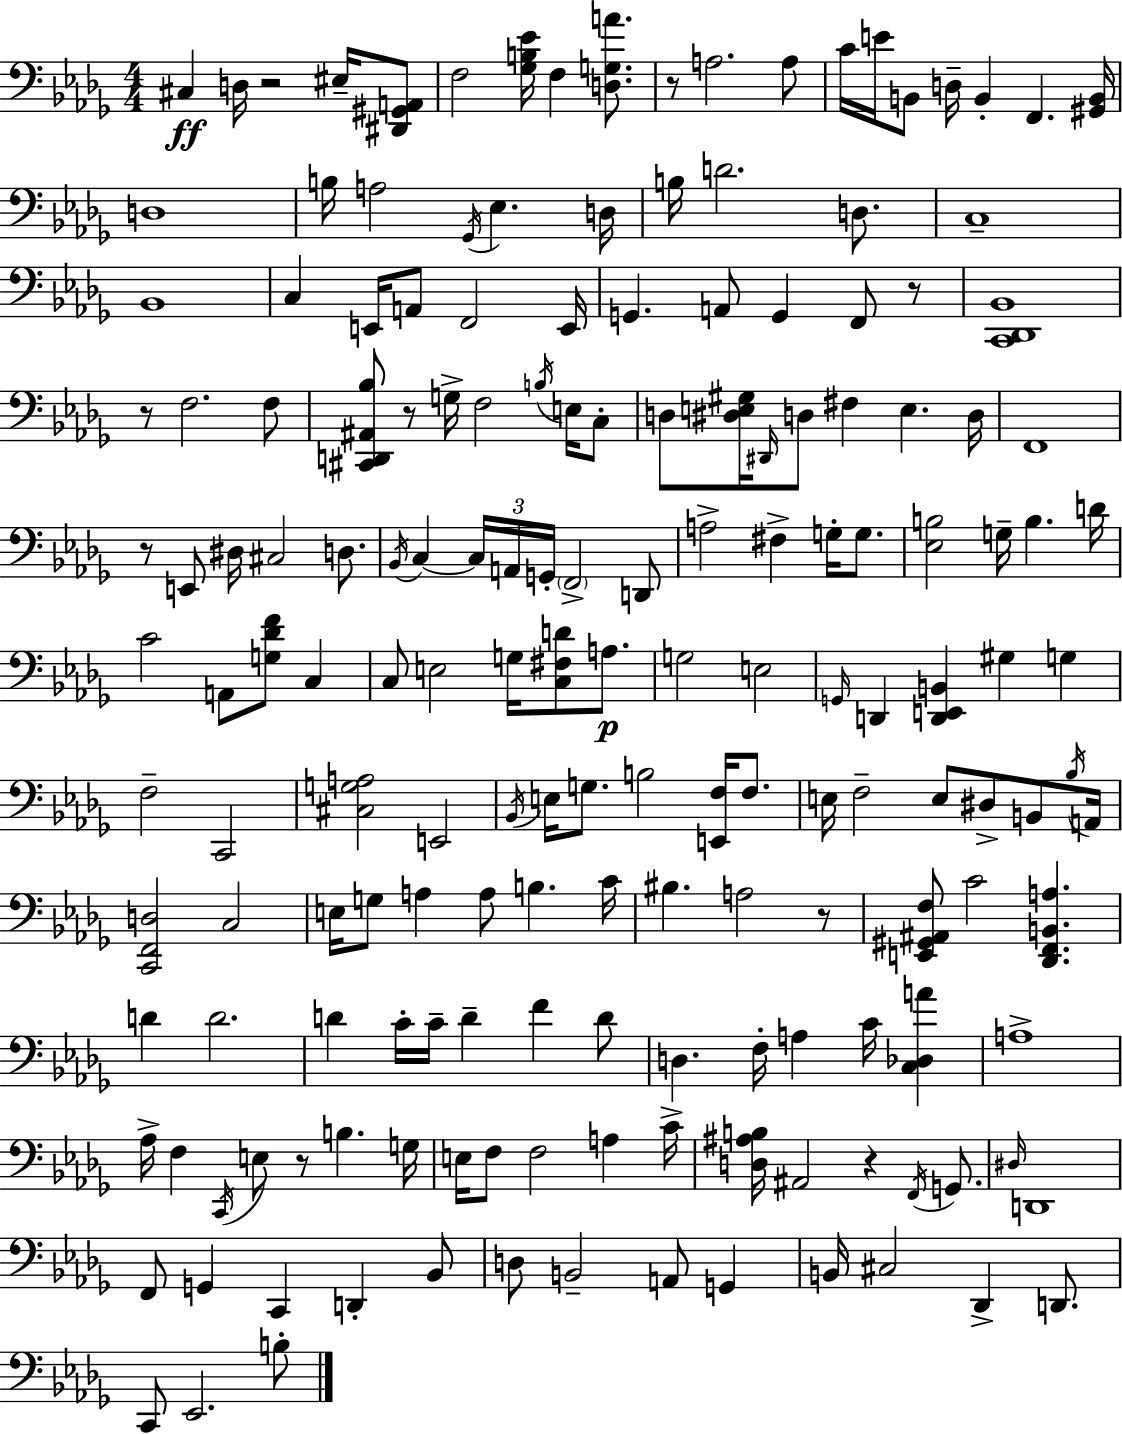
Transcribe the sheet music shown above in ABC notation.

X:1
T:
M:4/4
L:1/8
K:Bbm clef=bass
!ff!^C,2 =D,/2 z4 !tenuto!^E,/2 [^D,,^G,,=A,,] | F,4 [G,=B,E]/2 F,2 [=D,=G,=A]3/2 | z =A,6 =A, | C/2 =E/2 =B,, !tenuto!=D,/2 .=B,,2 F,,3 [^G,,=B,,]/2 |
=D,8 | =B,/2 =A,4 {/G,,/2} E,3 =D,/2 | =B,/2 =D6 =D,3/2 | !tenuto!C,8 |
B,,8 | C,2 =E,,/2 =A,, F,,4 =E,,/2 | =G,,3 =A,, =G,,2 F,, z | [C,,D,,B,,]8 |
z F,6 F, | [^C,,=D,,^A,,B,] z !accent!=G,/2 F,4 {/=B,/2} =E,/2 .=C, | =D, [^D,=E,^G,]/2 {^D,,/2} =D, ^F,2 =E,3 =D,/2 | F,,8 |
z =E,, ^D,/2 ^C,4 =D,3/2 | {/B,,/2} C,2- (3C,/2 =A,,/2 .=G,,/2 !accent!F,,4 =D,, | !accent!=A,4 !accent!^F,2 .=G,/2 =G,3/2 | [E,=B,]4 !tenuto!=G,/2 =B,3 =D/2 |
C4 =A,, [=G,DF] C,2 | C, =E,4 =G,/2 [C,^F,=D] !p!=A,3/2 | =G,4 =E,4 | {=G,,/2} =D,,2 [=D,,=E,,=B,,]2 ^G,2 =G,2 |
!tenuto!F,4 C,,4 | [^C,=G,=A,]4 =E,,4 | {/B,,/2} =E,/2 =G,3/2 =B,4 [=E,,F,]/2 F,3/2 | =E,/2 !tenuto!F,4 =E, !accent!^D, =B,, {/_B,/2} =A,,/2 |
[C,,F,,=D,]4 C,4 | =E,/2 =G, =A,2 =A, =B,3 C/2 | ^B,3 =A,4 z | [=E,,^G,,^A,,F,] C4 [D,,F,,=B,,=A,]3 |
=D2 =D6 | =D2 .C/2 !tenuto!C/2 !tenuto!=D2 F2 =D | =D,3 .F,/2 =A,2 C/2 [C,_D,=A]2 | !accent!=A,8 |
!accent!A,/2 F,2 {/C,,/2} =E, z =B,3 =G,/2 | =E,/2 F, F,4 =A,2 !accent!C/2 | [=D,^A,=B,]/2 ^A,,4 z2 {/F,,/2} =G,,3/2 | {^D,/2} =D,,8 |
F,, =G,,2 C,,2 .=D,,2 B,, | =D, !tenuto!=B,,4 =A,, =G,,2 | =B,,/2 ^C,4 !accent!D,,2 =D,,3/2 | C,, E,,6 .=B, |]